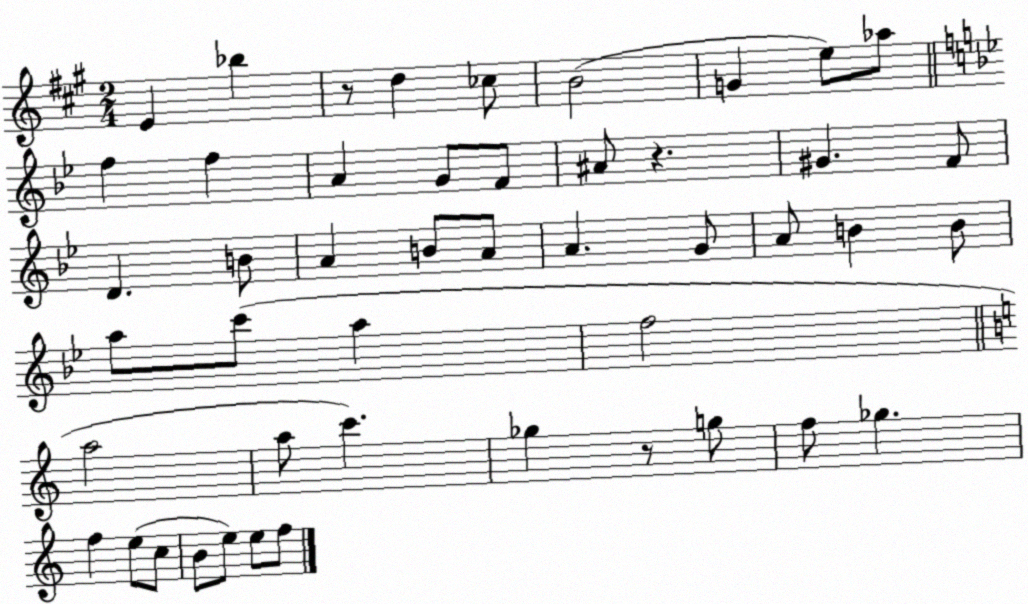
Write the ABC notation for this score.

X:1
T:
M:2/4
L:1/8
K:A
E2 _b2 | z d2 _c | (B4 | =G2 e) _a ||
K:Gm
f2 f2 | A2 G F | ^A z3 | ^G3 F |
D3 =B | A2 =B A | A3 G | A =B2 =B |
a (c' a2 | f4 ||
K:Am
a4 | a c'3) | _g2 z =g | f _g3 |
f2 (e c | B e) e f |]